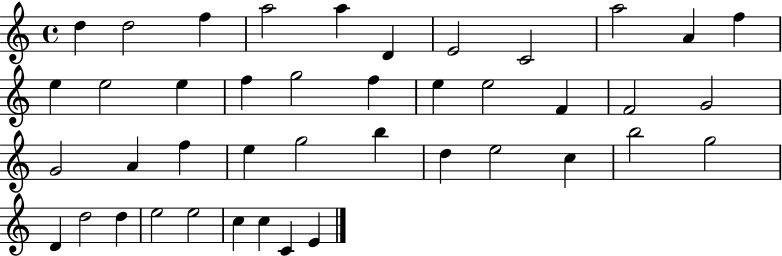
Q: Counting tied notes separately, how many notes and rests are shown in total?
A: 42